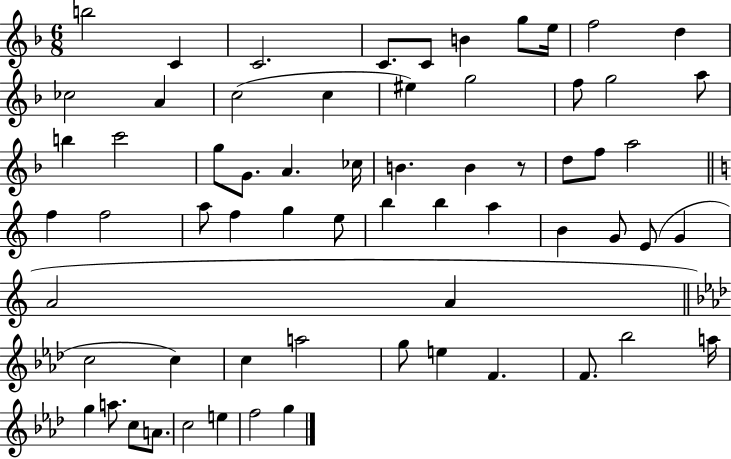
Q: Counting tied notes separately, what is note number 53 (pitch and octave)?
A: F4